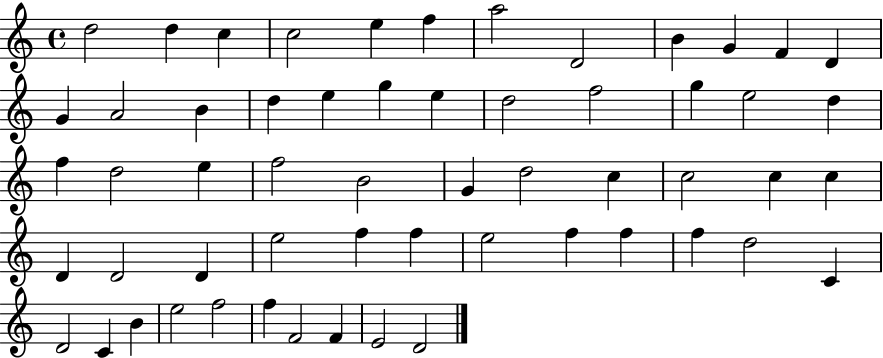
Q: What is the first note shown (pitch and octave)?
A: D5